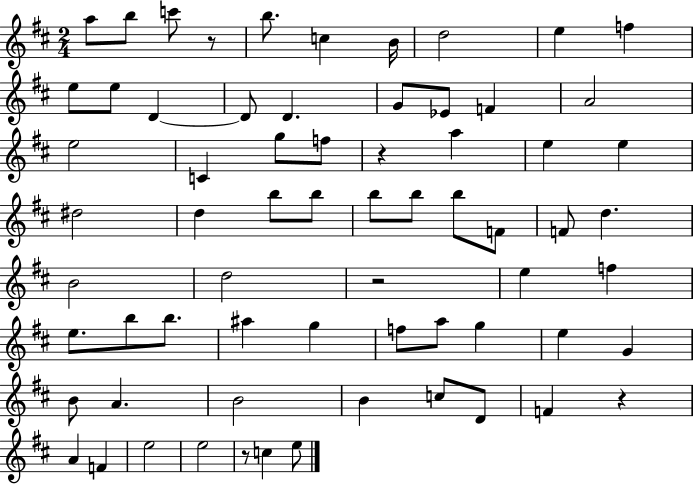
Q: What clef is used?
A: treble